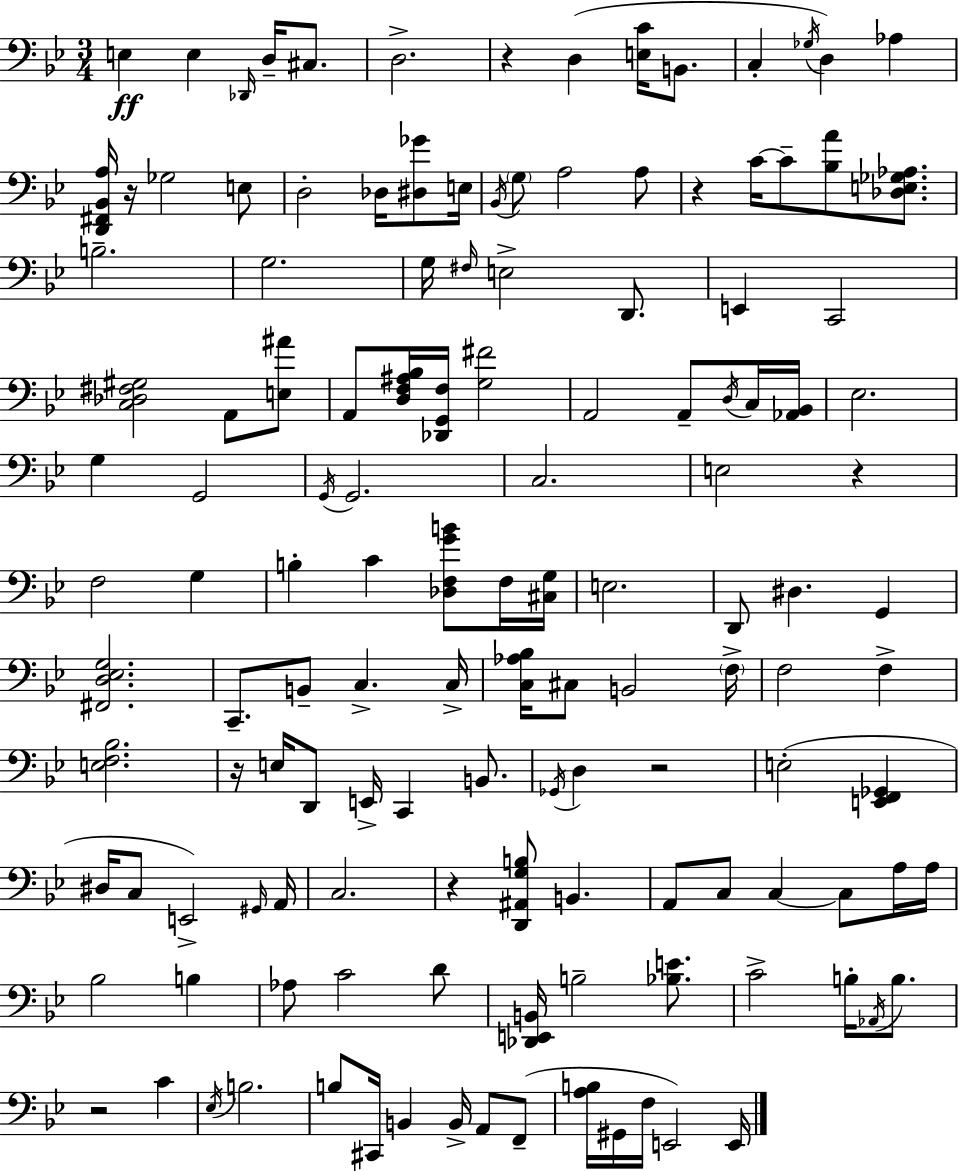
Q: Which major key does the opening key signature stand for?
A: Bb major